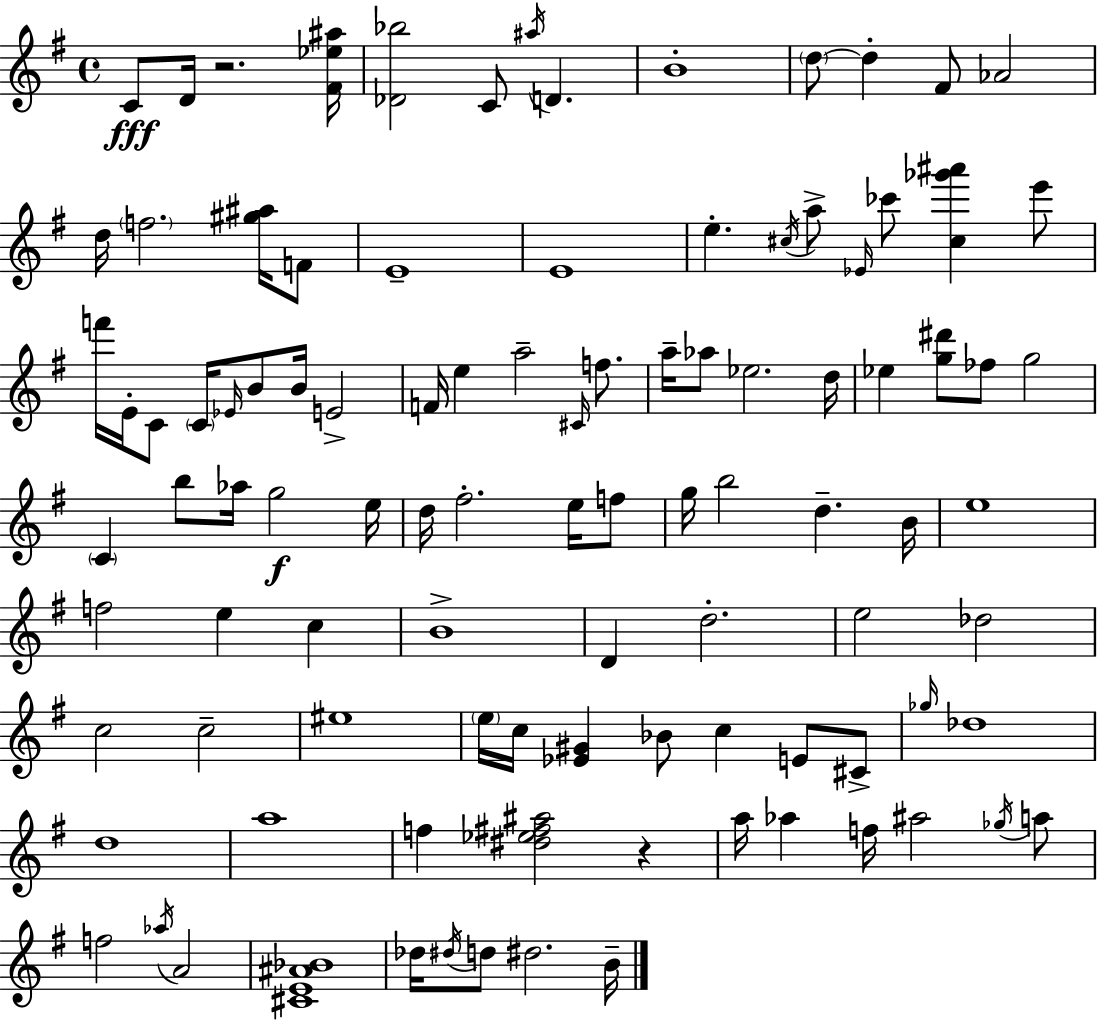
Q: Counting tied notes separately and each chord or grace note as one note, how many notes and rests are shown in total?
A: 101